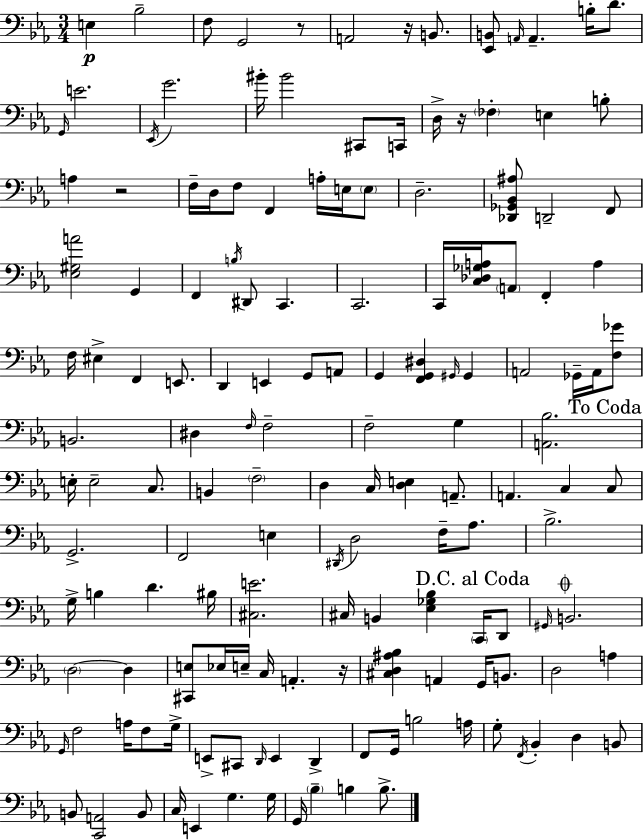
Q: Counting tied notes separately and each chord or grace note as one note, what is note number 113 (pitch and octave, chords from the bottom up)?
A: B2